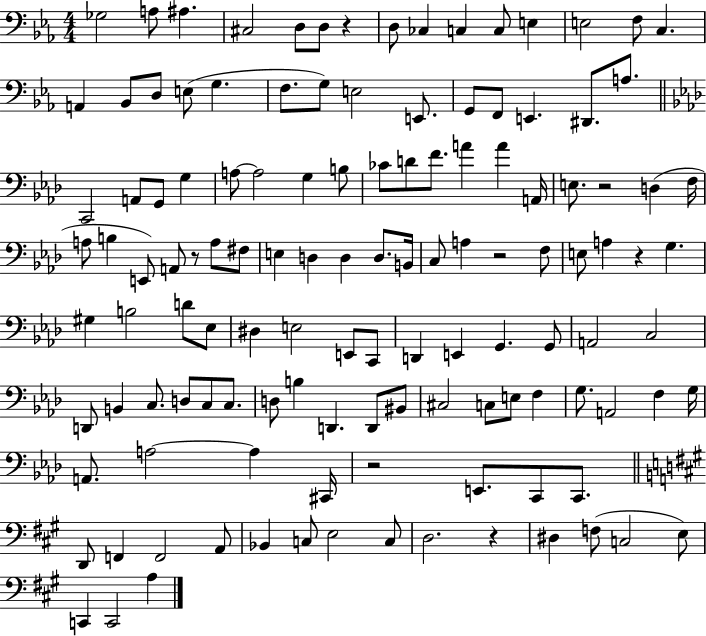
{
  \clef bass
  \numericTimeSignature
  \time 4/4
  \key ees \major
  ges2 a8 ais4. | cis2 d8 d8 r4 | d8 ces4 c4 c8 e4 | e2 f8 c4. | \break a,4 bes,8 d8 e8( g4. | f8. g8) e2 e,8. | g,8 f,8 e,4. dis,8. a8. | \bar "||" \break \key f \minor c,2 a,8 g,8 g4 | a8~ a2 g4 b8 | ces'8 d'8 f'8. a'4 a'4 a,16 | e8. r2 d4( f16 | \break a8 b4 e,8) a,8 r8 a8 fis8 | e4 d4 d4 d8. b,16 | c8 a4 r2 f8 | e8 a4 r4 g4. | \break gis4 b2 d'8 ees8 | dis4 e2 e,8 c,8 | d,4 e,4 g,4. g,8 | a,2 c2 | \break d,8 b,4 c8. d8 c8 c8. | d8 b4 d,4. d,8 bis,8 | cis2 c8 e8 f4 | g8. a,2 f4 g16 | \break a,8. a2~ a4 cis,16 | r2 e,8. c,8 c,8. | \bar "||" \break \key a \major d,8 f,4 f,2 a,8 | bes,4 c8 e2 c8 | d2. r4 | dis4 f8( c2 e8) | \break c,4 c,2 a4 | \bar "|."
}